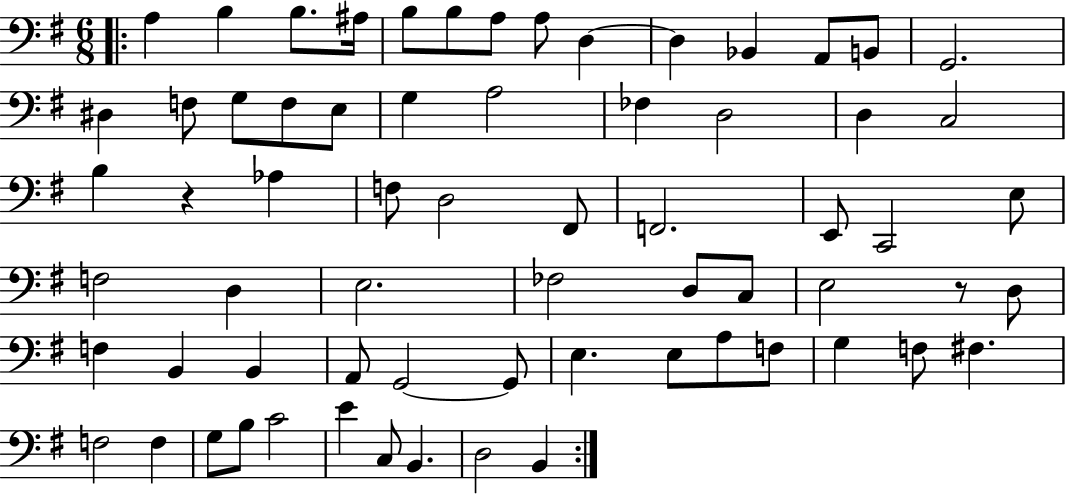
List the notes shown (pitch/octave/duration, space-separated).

A3/q B3/q B3/e. A#3/s B3/e B3/e A3/e A3/e D3/q D3/q Bb2/q A2/e B2/e G2/h. D#3/q F3/e G3/e F3/e E3/e G3/q A3/h Fb3/q D3/h D3/q C3/h B3/q R/q Ab3/q F3/e D3/h F#2/e F2/h. E2/e C2/h E3/e F3/h D3/q E3/h. Fb3/h D3/e C3/e E3/h R/e D3/e F3/q B2/q B2/q A2/e G2/h G2/e E3/q. E3/e A3/e F3/e G3/q F3/e F#3/q. F3/h F3/q G3/e B3/e C4/h E4/q C3/e B2/q. D3/h B2/q